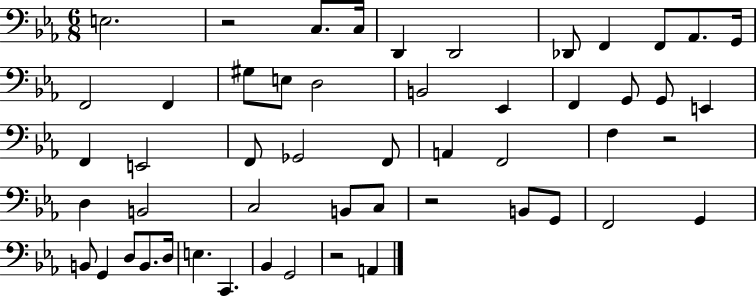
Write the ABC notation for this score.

X:1
T:
M:6/8
L:1/8
K:Eb clef=bass
=E,6 | z4 C,3/2 C,/2 | D,,2 D,,4 | _D,, F,,2 F,, A,,3/2 G,,/2 |
F,,4 F,,2 | ^G, =E, D,4 | =B,,4 E,,2 | F,,2 G,, G,, =E,,2 |
F,,2 =E,,4 | F,, _G,,4 F,, | =A,,2 F,,4 | F,2 z4 |
D,2 =B,,4 | C,4 =B,, C, | z4 =B,, G,, | F,,4 G,,2 |
=B,, G,,2 D, =B,,3/2 D,/2 | =E,3 C,,3 | B,,2 G,,4 | z4 =A,,2 |]